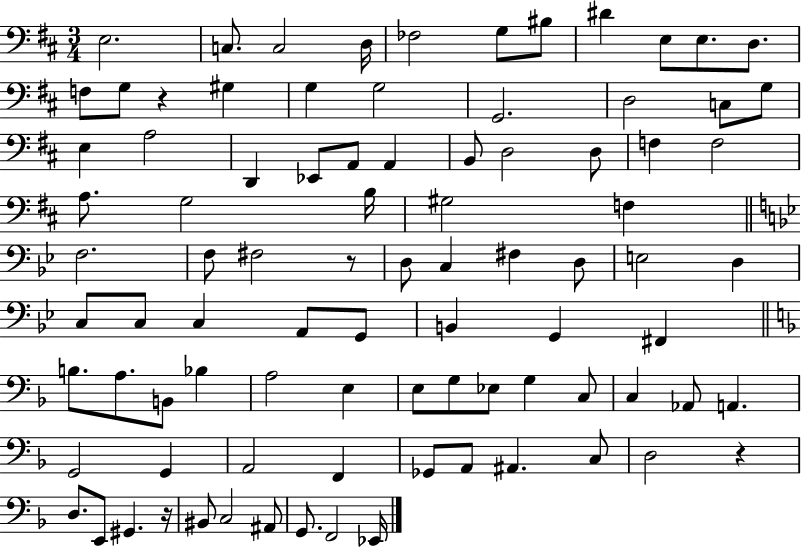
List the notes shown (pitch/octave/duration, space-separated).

E3/h. C3/e. C3/h D3/s Fb3/h G3/e B#3/e D#4/q E3/e E3/e. D3/e. F3/e G3/e R/q G#3/q G3/q G3/h G2/h. D3/h C3/e G3/e E3/q A3/h D2/q Eb2/e A2/e A2/q B2/e D3/h D3/e F3/q F3/h A3/e. G3/h B3/s G#3/h F3/q F3/h. F3/e F#3/h R/e D3/e C3/q F#3/q D3/e E3/h D3/q C3/e C3/e C3/q A2/e G2/e B2/q G2/q F#2/q B3/e. A3/e. B2/e Bb3/q A3/h E3/q E3/e G3/e Eb3/e G3/q C3/e C3/q Ab2/e A2/q. G2/h G2/q A2/h F2/q Gb2/e A2/e A#2/q. C3/e D3/h R/q D3/e. E2/e G#2/q. R/s B#2/e C3/h A#2/e G2/e. F2/h Eb2/s